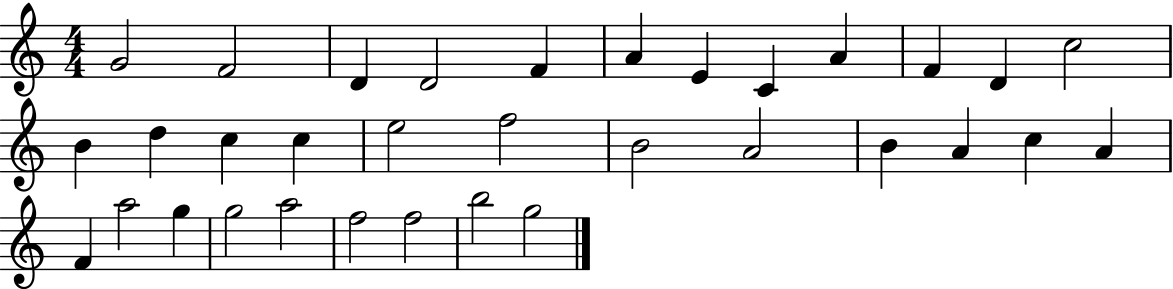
{
  \clef treble
  \numericTimeSignature
  \time 4/4
  \key c \major
  g'2 f'2 | d'4 d'2 f'4 | a'4 e'4 c'4 a'4 | f'4 d'4 c''2 | \break b'4 d''4 c''4 c''4 | e''2 f''2 | b'2 a'2 | b'4 a'4 c''4 a'4 | \break f'4 a''2 g''4 | g''2 a''2 | f''2 f''2 | b''2 g''2 | \break \bar "|."
}